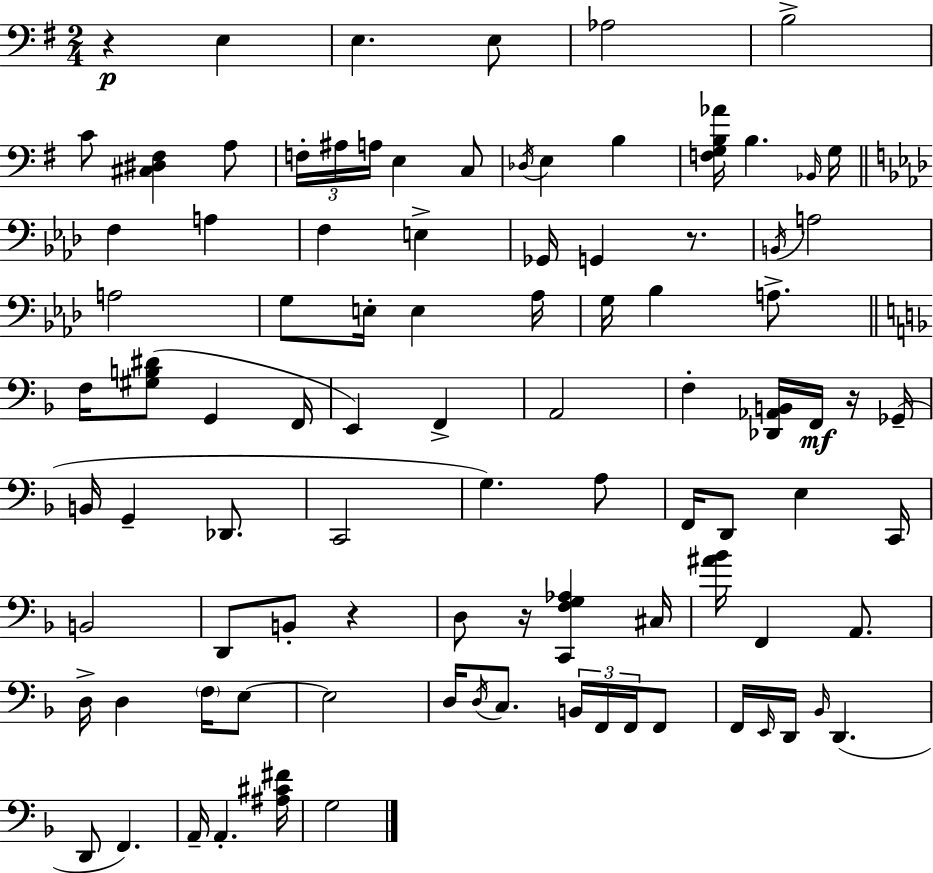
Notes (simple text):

R/q E3/q E3/q. E3/e Ab3/h B3/h C4/e [C#3,D#3,F#3]/q A3/e 3(F3/s A#3/s A3/s) E3/q C3/e {Db3/s} E3/q B3/q [F3,G3,B3,Ab4]/s B3/q. {Bb2/s} G3/s F3/q A3/q F3/q E3/q Gb2/s G2/q R/e. {B2/s} A3/h A3/h G3/e E3/s E3/q Ab3/s G3/s Bb3/q A3/e. F3/s [G#3,B3,D#4]/e G2/q F2/s E2/q F2/q A2/h F3/q [Db2,Ab2,B2]/s F2/s R/s Gb2/s B2/s G2/q Db2/e. C2/h G3/q. A3/e F2/s D2/e E3/q C2/s B2/h D2/e B2/e R/q D3/e R/s [C2,F3,G3,Ab3]/q C#3/s [A#4,Bb4]/s F2/q A2/e. D3/s D3/q F3/s E3/e E3/h D3/s {D3/s} C3/e. 3(B2/s F2/s F2/s) F2/e F2/s {E2/s} D2/s {Bb2/s} D2/q. D2/e F2/q. A2/s A2/q. [A#3,C#4,F#4]/s G3/h